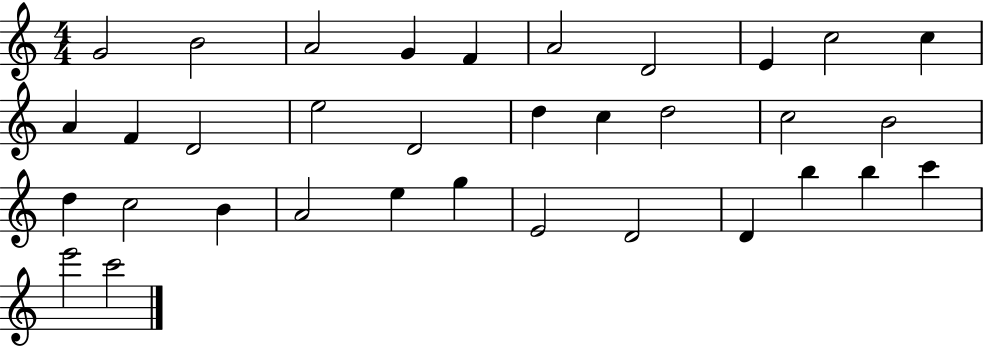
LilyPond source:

{
  \clef treble
  \numericTimeSignature
  \time 4/4
  \key c \major
  g'2 b'2 | a'2 g'4 f'4 | a'2 d'2 | e'4 c''2 c''4 | \break a'4 f'4 d'2 | e''2 d'2 | d''4 c''4 d''2 | c''2 b'2 | \break d''4 c''2 b'4 | a'2 e''4 g''4 | e'2 d'2 | d'4 b''4 b''4 c'''4 | \break e'''2 c'''2 | \bar "|."
}